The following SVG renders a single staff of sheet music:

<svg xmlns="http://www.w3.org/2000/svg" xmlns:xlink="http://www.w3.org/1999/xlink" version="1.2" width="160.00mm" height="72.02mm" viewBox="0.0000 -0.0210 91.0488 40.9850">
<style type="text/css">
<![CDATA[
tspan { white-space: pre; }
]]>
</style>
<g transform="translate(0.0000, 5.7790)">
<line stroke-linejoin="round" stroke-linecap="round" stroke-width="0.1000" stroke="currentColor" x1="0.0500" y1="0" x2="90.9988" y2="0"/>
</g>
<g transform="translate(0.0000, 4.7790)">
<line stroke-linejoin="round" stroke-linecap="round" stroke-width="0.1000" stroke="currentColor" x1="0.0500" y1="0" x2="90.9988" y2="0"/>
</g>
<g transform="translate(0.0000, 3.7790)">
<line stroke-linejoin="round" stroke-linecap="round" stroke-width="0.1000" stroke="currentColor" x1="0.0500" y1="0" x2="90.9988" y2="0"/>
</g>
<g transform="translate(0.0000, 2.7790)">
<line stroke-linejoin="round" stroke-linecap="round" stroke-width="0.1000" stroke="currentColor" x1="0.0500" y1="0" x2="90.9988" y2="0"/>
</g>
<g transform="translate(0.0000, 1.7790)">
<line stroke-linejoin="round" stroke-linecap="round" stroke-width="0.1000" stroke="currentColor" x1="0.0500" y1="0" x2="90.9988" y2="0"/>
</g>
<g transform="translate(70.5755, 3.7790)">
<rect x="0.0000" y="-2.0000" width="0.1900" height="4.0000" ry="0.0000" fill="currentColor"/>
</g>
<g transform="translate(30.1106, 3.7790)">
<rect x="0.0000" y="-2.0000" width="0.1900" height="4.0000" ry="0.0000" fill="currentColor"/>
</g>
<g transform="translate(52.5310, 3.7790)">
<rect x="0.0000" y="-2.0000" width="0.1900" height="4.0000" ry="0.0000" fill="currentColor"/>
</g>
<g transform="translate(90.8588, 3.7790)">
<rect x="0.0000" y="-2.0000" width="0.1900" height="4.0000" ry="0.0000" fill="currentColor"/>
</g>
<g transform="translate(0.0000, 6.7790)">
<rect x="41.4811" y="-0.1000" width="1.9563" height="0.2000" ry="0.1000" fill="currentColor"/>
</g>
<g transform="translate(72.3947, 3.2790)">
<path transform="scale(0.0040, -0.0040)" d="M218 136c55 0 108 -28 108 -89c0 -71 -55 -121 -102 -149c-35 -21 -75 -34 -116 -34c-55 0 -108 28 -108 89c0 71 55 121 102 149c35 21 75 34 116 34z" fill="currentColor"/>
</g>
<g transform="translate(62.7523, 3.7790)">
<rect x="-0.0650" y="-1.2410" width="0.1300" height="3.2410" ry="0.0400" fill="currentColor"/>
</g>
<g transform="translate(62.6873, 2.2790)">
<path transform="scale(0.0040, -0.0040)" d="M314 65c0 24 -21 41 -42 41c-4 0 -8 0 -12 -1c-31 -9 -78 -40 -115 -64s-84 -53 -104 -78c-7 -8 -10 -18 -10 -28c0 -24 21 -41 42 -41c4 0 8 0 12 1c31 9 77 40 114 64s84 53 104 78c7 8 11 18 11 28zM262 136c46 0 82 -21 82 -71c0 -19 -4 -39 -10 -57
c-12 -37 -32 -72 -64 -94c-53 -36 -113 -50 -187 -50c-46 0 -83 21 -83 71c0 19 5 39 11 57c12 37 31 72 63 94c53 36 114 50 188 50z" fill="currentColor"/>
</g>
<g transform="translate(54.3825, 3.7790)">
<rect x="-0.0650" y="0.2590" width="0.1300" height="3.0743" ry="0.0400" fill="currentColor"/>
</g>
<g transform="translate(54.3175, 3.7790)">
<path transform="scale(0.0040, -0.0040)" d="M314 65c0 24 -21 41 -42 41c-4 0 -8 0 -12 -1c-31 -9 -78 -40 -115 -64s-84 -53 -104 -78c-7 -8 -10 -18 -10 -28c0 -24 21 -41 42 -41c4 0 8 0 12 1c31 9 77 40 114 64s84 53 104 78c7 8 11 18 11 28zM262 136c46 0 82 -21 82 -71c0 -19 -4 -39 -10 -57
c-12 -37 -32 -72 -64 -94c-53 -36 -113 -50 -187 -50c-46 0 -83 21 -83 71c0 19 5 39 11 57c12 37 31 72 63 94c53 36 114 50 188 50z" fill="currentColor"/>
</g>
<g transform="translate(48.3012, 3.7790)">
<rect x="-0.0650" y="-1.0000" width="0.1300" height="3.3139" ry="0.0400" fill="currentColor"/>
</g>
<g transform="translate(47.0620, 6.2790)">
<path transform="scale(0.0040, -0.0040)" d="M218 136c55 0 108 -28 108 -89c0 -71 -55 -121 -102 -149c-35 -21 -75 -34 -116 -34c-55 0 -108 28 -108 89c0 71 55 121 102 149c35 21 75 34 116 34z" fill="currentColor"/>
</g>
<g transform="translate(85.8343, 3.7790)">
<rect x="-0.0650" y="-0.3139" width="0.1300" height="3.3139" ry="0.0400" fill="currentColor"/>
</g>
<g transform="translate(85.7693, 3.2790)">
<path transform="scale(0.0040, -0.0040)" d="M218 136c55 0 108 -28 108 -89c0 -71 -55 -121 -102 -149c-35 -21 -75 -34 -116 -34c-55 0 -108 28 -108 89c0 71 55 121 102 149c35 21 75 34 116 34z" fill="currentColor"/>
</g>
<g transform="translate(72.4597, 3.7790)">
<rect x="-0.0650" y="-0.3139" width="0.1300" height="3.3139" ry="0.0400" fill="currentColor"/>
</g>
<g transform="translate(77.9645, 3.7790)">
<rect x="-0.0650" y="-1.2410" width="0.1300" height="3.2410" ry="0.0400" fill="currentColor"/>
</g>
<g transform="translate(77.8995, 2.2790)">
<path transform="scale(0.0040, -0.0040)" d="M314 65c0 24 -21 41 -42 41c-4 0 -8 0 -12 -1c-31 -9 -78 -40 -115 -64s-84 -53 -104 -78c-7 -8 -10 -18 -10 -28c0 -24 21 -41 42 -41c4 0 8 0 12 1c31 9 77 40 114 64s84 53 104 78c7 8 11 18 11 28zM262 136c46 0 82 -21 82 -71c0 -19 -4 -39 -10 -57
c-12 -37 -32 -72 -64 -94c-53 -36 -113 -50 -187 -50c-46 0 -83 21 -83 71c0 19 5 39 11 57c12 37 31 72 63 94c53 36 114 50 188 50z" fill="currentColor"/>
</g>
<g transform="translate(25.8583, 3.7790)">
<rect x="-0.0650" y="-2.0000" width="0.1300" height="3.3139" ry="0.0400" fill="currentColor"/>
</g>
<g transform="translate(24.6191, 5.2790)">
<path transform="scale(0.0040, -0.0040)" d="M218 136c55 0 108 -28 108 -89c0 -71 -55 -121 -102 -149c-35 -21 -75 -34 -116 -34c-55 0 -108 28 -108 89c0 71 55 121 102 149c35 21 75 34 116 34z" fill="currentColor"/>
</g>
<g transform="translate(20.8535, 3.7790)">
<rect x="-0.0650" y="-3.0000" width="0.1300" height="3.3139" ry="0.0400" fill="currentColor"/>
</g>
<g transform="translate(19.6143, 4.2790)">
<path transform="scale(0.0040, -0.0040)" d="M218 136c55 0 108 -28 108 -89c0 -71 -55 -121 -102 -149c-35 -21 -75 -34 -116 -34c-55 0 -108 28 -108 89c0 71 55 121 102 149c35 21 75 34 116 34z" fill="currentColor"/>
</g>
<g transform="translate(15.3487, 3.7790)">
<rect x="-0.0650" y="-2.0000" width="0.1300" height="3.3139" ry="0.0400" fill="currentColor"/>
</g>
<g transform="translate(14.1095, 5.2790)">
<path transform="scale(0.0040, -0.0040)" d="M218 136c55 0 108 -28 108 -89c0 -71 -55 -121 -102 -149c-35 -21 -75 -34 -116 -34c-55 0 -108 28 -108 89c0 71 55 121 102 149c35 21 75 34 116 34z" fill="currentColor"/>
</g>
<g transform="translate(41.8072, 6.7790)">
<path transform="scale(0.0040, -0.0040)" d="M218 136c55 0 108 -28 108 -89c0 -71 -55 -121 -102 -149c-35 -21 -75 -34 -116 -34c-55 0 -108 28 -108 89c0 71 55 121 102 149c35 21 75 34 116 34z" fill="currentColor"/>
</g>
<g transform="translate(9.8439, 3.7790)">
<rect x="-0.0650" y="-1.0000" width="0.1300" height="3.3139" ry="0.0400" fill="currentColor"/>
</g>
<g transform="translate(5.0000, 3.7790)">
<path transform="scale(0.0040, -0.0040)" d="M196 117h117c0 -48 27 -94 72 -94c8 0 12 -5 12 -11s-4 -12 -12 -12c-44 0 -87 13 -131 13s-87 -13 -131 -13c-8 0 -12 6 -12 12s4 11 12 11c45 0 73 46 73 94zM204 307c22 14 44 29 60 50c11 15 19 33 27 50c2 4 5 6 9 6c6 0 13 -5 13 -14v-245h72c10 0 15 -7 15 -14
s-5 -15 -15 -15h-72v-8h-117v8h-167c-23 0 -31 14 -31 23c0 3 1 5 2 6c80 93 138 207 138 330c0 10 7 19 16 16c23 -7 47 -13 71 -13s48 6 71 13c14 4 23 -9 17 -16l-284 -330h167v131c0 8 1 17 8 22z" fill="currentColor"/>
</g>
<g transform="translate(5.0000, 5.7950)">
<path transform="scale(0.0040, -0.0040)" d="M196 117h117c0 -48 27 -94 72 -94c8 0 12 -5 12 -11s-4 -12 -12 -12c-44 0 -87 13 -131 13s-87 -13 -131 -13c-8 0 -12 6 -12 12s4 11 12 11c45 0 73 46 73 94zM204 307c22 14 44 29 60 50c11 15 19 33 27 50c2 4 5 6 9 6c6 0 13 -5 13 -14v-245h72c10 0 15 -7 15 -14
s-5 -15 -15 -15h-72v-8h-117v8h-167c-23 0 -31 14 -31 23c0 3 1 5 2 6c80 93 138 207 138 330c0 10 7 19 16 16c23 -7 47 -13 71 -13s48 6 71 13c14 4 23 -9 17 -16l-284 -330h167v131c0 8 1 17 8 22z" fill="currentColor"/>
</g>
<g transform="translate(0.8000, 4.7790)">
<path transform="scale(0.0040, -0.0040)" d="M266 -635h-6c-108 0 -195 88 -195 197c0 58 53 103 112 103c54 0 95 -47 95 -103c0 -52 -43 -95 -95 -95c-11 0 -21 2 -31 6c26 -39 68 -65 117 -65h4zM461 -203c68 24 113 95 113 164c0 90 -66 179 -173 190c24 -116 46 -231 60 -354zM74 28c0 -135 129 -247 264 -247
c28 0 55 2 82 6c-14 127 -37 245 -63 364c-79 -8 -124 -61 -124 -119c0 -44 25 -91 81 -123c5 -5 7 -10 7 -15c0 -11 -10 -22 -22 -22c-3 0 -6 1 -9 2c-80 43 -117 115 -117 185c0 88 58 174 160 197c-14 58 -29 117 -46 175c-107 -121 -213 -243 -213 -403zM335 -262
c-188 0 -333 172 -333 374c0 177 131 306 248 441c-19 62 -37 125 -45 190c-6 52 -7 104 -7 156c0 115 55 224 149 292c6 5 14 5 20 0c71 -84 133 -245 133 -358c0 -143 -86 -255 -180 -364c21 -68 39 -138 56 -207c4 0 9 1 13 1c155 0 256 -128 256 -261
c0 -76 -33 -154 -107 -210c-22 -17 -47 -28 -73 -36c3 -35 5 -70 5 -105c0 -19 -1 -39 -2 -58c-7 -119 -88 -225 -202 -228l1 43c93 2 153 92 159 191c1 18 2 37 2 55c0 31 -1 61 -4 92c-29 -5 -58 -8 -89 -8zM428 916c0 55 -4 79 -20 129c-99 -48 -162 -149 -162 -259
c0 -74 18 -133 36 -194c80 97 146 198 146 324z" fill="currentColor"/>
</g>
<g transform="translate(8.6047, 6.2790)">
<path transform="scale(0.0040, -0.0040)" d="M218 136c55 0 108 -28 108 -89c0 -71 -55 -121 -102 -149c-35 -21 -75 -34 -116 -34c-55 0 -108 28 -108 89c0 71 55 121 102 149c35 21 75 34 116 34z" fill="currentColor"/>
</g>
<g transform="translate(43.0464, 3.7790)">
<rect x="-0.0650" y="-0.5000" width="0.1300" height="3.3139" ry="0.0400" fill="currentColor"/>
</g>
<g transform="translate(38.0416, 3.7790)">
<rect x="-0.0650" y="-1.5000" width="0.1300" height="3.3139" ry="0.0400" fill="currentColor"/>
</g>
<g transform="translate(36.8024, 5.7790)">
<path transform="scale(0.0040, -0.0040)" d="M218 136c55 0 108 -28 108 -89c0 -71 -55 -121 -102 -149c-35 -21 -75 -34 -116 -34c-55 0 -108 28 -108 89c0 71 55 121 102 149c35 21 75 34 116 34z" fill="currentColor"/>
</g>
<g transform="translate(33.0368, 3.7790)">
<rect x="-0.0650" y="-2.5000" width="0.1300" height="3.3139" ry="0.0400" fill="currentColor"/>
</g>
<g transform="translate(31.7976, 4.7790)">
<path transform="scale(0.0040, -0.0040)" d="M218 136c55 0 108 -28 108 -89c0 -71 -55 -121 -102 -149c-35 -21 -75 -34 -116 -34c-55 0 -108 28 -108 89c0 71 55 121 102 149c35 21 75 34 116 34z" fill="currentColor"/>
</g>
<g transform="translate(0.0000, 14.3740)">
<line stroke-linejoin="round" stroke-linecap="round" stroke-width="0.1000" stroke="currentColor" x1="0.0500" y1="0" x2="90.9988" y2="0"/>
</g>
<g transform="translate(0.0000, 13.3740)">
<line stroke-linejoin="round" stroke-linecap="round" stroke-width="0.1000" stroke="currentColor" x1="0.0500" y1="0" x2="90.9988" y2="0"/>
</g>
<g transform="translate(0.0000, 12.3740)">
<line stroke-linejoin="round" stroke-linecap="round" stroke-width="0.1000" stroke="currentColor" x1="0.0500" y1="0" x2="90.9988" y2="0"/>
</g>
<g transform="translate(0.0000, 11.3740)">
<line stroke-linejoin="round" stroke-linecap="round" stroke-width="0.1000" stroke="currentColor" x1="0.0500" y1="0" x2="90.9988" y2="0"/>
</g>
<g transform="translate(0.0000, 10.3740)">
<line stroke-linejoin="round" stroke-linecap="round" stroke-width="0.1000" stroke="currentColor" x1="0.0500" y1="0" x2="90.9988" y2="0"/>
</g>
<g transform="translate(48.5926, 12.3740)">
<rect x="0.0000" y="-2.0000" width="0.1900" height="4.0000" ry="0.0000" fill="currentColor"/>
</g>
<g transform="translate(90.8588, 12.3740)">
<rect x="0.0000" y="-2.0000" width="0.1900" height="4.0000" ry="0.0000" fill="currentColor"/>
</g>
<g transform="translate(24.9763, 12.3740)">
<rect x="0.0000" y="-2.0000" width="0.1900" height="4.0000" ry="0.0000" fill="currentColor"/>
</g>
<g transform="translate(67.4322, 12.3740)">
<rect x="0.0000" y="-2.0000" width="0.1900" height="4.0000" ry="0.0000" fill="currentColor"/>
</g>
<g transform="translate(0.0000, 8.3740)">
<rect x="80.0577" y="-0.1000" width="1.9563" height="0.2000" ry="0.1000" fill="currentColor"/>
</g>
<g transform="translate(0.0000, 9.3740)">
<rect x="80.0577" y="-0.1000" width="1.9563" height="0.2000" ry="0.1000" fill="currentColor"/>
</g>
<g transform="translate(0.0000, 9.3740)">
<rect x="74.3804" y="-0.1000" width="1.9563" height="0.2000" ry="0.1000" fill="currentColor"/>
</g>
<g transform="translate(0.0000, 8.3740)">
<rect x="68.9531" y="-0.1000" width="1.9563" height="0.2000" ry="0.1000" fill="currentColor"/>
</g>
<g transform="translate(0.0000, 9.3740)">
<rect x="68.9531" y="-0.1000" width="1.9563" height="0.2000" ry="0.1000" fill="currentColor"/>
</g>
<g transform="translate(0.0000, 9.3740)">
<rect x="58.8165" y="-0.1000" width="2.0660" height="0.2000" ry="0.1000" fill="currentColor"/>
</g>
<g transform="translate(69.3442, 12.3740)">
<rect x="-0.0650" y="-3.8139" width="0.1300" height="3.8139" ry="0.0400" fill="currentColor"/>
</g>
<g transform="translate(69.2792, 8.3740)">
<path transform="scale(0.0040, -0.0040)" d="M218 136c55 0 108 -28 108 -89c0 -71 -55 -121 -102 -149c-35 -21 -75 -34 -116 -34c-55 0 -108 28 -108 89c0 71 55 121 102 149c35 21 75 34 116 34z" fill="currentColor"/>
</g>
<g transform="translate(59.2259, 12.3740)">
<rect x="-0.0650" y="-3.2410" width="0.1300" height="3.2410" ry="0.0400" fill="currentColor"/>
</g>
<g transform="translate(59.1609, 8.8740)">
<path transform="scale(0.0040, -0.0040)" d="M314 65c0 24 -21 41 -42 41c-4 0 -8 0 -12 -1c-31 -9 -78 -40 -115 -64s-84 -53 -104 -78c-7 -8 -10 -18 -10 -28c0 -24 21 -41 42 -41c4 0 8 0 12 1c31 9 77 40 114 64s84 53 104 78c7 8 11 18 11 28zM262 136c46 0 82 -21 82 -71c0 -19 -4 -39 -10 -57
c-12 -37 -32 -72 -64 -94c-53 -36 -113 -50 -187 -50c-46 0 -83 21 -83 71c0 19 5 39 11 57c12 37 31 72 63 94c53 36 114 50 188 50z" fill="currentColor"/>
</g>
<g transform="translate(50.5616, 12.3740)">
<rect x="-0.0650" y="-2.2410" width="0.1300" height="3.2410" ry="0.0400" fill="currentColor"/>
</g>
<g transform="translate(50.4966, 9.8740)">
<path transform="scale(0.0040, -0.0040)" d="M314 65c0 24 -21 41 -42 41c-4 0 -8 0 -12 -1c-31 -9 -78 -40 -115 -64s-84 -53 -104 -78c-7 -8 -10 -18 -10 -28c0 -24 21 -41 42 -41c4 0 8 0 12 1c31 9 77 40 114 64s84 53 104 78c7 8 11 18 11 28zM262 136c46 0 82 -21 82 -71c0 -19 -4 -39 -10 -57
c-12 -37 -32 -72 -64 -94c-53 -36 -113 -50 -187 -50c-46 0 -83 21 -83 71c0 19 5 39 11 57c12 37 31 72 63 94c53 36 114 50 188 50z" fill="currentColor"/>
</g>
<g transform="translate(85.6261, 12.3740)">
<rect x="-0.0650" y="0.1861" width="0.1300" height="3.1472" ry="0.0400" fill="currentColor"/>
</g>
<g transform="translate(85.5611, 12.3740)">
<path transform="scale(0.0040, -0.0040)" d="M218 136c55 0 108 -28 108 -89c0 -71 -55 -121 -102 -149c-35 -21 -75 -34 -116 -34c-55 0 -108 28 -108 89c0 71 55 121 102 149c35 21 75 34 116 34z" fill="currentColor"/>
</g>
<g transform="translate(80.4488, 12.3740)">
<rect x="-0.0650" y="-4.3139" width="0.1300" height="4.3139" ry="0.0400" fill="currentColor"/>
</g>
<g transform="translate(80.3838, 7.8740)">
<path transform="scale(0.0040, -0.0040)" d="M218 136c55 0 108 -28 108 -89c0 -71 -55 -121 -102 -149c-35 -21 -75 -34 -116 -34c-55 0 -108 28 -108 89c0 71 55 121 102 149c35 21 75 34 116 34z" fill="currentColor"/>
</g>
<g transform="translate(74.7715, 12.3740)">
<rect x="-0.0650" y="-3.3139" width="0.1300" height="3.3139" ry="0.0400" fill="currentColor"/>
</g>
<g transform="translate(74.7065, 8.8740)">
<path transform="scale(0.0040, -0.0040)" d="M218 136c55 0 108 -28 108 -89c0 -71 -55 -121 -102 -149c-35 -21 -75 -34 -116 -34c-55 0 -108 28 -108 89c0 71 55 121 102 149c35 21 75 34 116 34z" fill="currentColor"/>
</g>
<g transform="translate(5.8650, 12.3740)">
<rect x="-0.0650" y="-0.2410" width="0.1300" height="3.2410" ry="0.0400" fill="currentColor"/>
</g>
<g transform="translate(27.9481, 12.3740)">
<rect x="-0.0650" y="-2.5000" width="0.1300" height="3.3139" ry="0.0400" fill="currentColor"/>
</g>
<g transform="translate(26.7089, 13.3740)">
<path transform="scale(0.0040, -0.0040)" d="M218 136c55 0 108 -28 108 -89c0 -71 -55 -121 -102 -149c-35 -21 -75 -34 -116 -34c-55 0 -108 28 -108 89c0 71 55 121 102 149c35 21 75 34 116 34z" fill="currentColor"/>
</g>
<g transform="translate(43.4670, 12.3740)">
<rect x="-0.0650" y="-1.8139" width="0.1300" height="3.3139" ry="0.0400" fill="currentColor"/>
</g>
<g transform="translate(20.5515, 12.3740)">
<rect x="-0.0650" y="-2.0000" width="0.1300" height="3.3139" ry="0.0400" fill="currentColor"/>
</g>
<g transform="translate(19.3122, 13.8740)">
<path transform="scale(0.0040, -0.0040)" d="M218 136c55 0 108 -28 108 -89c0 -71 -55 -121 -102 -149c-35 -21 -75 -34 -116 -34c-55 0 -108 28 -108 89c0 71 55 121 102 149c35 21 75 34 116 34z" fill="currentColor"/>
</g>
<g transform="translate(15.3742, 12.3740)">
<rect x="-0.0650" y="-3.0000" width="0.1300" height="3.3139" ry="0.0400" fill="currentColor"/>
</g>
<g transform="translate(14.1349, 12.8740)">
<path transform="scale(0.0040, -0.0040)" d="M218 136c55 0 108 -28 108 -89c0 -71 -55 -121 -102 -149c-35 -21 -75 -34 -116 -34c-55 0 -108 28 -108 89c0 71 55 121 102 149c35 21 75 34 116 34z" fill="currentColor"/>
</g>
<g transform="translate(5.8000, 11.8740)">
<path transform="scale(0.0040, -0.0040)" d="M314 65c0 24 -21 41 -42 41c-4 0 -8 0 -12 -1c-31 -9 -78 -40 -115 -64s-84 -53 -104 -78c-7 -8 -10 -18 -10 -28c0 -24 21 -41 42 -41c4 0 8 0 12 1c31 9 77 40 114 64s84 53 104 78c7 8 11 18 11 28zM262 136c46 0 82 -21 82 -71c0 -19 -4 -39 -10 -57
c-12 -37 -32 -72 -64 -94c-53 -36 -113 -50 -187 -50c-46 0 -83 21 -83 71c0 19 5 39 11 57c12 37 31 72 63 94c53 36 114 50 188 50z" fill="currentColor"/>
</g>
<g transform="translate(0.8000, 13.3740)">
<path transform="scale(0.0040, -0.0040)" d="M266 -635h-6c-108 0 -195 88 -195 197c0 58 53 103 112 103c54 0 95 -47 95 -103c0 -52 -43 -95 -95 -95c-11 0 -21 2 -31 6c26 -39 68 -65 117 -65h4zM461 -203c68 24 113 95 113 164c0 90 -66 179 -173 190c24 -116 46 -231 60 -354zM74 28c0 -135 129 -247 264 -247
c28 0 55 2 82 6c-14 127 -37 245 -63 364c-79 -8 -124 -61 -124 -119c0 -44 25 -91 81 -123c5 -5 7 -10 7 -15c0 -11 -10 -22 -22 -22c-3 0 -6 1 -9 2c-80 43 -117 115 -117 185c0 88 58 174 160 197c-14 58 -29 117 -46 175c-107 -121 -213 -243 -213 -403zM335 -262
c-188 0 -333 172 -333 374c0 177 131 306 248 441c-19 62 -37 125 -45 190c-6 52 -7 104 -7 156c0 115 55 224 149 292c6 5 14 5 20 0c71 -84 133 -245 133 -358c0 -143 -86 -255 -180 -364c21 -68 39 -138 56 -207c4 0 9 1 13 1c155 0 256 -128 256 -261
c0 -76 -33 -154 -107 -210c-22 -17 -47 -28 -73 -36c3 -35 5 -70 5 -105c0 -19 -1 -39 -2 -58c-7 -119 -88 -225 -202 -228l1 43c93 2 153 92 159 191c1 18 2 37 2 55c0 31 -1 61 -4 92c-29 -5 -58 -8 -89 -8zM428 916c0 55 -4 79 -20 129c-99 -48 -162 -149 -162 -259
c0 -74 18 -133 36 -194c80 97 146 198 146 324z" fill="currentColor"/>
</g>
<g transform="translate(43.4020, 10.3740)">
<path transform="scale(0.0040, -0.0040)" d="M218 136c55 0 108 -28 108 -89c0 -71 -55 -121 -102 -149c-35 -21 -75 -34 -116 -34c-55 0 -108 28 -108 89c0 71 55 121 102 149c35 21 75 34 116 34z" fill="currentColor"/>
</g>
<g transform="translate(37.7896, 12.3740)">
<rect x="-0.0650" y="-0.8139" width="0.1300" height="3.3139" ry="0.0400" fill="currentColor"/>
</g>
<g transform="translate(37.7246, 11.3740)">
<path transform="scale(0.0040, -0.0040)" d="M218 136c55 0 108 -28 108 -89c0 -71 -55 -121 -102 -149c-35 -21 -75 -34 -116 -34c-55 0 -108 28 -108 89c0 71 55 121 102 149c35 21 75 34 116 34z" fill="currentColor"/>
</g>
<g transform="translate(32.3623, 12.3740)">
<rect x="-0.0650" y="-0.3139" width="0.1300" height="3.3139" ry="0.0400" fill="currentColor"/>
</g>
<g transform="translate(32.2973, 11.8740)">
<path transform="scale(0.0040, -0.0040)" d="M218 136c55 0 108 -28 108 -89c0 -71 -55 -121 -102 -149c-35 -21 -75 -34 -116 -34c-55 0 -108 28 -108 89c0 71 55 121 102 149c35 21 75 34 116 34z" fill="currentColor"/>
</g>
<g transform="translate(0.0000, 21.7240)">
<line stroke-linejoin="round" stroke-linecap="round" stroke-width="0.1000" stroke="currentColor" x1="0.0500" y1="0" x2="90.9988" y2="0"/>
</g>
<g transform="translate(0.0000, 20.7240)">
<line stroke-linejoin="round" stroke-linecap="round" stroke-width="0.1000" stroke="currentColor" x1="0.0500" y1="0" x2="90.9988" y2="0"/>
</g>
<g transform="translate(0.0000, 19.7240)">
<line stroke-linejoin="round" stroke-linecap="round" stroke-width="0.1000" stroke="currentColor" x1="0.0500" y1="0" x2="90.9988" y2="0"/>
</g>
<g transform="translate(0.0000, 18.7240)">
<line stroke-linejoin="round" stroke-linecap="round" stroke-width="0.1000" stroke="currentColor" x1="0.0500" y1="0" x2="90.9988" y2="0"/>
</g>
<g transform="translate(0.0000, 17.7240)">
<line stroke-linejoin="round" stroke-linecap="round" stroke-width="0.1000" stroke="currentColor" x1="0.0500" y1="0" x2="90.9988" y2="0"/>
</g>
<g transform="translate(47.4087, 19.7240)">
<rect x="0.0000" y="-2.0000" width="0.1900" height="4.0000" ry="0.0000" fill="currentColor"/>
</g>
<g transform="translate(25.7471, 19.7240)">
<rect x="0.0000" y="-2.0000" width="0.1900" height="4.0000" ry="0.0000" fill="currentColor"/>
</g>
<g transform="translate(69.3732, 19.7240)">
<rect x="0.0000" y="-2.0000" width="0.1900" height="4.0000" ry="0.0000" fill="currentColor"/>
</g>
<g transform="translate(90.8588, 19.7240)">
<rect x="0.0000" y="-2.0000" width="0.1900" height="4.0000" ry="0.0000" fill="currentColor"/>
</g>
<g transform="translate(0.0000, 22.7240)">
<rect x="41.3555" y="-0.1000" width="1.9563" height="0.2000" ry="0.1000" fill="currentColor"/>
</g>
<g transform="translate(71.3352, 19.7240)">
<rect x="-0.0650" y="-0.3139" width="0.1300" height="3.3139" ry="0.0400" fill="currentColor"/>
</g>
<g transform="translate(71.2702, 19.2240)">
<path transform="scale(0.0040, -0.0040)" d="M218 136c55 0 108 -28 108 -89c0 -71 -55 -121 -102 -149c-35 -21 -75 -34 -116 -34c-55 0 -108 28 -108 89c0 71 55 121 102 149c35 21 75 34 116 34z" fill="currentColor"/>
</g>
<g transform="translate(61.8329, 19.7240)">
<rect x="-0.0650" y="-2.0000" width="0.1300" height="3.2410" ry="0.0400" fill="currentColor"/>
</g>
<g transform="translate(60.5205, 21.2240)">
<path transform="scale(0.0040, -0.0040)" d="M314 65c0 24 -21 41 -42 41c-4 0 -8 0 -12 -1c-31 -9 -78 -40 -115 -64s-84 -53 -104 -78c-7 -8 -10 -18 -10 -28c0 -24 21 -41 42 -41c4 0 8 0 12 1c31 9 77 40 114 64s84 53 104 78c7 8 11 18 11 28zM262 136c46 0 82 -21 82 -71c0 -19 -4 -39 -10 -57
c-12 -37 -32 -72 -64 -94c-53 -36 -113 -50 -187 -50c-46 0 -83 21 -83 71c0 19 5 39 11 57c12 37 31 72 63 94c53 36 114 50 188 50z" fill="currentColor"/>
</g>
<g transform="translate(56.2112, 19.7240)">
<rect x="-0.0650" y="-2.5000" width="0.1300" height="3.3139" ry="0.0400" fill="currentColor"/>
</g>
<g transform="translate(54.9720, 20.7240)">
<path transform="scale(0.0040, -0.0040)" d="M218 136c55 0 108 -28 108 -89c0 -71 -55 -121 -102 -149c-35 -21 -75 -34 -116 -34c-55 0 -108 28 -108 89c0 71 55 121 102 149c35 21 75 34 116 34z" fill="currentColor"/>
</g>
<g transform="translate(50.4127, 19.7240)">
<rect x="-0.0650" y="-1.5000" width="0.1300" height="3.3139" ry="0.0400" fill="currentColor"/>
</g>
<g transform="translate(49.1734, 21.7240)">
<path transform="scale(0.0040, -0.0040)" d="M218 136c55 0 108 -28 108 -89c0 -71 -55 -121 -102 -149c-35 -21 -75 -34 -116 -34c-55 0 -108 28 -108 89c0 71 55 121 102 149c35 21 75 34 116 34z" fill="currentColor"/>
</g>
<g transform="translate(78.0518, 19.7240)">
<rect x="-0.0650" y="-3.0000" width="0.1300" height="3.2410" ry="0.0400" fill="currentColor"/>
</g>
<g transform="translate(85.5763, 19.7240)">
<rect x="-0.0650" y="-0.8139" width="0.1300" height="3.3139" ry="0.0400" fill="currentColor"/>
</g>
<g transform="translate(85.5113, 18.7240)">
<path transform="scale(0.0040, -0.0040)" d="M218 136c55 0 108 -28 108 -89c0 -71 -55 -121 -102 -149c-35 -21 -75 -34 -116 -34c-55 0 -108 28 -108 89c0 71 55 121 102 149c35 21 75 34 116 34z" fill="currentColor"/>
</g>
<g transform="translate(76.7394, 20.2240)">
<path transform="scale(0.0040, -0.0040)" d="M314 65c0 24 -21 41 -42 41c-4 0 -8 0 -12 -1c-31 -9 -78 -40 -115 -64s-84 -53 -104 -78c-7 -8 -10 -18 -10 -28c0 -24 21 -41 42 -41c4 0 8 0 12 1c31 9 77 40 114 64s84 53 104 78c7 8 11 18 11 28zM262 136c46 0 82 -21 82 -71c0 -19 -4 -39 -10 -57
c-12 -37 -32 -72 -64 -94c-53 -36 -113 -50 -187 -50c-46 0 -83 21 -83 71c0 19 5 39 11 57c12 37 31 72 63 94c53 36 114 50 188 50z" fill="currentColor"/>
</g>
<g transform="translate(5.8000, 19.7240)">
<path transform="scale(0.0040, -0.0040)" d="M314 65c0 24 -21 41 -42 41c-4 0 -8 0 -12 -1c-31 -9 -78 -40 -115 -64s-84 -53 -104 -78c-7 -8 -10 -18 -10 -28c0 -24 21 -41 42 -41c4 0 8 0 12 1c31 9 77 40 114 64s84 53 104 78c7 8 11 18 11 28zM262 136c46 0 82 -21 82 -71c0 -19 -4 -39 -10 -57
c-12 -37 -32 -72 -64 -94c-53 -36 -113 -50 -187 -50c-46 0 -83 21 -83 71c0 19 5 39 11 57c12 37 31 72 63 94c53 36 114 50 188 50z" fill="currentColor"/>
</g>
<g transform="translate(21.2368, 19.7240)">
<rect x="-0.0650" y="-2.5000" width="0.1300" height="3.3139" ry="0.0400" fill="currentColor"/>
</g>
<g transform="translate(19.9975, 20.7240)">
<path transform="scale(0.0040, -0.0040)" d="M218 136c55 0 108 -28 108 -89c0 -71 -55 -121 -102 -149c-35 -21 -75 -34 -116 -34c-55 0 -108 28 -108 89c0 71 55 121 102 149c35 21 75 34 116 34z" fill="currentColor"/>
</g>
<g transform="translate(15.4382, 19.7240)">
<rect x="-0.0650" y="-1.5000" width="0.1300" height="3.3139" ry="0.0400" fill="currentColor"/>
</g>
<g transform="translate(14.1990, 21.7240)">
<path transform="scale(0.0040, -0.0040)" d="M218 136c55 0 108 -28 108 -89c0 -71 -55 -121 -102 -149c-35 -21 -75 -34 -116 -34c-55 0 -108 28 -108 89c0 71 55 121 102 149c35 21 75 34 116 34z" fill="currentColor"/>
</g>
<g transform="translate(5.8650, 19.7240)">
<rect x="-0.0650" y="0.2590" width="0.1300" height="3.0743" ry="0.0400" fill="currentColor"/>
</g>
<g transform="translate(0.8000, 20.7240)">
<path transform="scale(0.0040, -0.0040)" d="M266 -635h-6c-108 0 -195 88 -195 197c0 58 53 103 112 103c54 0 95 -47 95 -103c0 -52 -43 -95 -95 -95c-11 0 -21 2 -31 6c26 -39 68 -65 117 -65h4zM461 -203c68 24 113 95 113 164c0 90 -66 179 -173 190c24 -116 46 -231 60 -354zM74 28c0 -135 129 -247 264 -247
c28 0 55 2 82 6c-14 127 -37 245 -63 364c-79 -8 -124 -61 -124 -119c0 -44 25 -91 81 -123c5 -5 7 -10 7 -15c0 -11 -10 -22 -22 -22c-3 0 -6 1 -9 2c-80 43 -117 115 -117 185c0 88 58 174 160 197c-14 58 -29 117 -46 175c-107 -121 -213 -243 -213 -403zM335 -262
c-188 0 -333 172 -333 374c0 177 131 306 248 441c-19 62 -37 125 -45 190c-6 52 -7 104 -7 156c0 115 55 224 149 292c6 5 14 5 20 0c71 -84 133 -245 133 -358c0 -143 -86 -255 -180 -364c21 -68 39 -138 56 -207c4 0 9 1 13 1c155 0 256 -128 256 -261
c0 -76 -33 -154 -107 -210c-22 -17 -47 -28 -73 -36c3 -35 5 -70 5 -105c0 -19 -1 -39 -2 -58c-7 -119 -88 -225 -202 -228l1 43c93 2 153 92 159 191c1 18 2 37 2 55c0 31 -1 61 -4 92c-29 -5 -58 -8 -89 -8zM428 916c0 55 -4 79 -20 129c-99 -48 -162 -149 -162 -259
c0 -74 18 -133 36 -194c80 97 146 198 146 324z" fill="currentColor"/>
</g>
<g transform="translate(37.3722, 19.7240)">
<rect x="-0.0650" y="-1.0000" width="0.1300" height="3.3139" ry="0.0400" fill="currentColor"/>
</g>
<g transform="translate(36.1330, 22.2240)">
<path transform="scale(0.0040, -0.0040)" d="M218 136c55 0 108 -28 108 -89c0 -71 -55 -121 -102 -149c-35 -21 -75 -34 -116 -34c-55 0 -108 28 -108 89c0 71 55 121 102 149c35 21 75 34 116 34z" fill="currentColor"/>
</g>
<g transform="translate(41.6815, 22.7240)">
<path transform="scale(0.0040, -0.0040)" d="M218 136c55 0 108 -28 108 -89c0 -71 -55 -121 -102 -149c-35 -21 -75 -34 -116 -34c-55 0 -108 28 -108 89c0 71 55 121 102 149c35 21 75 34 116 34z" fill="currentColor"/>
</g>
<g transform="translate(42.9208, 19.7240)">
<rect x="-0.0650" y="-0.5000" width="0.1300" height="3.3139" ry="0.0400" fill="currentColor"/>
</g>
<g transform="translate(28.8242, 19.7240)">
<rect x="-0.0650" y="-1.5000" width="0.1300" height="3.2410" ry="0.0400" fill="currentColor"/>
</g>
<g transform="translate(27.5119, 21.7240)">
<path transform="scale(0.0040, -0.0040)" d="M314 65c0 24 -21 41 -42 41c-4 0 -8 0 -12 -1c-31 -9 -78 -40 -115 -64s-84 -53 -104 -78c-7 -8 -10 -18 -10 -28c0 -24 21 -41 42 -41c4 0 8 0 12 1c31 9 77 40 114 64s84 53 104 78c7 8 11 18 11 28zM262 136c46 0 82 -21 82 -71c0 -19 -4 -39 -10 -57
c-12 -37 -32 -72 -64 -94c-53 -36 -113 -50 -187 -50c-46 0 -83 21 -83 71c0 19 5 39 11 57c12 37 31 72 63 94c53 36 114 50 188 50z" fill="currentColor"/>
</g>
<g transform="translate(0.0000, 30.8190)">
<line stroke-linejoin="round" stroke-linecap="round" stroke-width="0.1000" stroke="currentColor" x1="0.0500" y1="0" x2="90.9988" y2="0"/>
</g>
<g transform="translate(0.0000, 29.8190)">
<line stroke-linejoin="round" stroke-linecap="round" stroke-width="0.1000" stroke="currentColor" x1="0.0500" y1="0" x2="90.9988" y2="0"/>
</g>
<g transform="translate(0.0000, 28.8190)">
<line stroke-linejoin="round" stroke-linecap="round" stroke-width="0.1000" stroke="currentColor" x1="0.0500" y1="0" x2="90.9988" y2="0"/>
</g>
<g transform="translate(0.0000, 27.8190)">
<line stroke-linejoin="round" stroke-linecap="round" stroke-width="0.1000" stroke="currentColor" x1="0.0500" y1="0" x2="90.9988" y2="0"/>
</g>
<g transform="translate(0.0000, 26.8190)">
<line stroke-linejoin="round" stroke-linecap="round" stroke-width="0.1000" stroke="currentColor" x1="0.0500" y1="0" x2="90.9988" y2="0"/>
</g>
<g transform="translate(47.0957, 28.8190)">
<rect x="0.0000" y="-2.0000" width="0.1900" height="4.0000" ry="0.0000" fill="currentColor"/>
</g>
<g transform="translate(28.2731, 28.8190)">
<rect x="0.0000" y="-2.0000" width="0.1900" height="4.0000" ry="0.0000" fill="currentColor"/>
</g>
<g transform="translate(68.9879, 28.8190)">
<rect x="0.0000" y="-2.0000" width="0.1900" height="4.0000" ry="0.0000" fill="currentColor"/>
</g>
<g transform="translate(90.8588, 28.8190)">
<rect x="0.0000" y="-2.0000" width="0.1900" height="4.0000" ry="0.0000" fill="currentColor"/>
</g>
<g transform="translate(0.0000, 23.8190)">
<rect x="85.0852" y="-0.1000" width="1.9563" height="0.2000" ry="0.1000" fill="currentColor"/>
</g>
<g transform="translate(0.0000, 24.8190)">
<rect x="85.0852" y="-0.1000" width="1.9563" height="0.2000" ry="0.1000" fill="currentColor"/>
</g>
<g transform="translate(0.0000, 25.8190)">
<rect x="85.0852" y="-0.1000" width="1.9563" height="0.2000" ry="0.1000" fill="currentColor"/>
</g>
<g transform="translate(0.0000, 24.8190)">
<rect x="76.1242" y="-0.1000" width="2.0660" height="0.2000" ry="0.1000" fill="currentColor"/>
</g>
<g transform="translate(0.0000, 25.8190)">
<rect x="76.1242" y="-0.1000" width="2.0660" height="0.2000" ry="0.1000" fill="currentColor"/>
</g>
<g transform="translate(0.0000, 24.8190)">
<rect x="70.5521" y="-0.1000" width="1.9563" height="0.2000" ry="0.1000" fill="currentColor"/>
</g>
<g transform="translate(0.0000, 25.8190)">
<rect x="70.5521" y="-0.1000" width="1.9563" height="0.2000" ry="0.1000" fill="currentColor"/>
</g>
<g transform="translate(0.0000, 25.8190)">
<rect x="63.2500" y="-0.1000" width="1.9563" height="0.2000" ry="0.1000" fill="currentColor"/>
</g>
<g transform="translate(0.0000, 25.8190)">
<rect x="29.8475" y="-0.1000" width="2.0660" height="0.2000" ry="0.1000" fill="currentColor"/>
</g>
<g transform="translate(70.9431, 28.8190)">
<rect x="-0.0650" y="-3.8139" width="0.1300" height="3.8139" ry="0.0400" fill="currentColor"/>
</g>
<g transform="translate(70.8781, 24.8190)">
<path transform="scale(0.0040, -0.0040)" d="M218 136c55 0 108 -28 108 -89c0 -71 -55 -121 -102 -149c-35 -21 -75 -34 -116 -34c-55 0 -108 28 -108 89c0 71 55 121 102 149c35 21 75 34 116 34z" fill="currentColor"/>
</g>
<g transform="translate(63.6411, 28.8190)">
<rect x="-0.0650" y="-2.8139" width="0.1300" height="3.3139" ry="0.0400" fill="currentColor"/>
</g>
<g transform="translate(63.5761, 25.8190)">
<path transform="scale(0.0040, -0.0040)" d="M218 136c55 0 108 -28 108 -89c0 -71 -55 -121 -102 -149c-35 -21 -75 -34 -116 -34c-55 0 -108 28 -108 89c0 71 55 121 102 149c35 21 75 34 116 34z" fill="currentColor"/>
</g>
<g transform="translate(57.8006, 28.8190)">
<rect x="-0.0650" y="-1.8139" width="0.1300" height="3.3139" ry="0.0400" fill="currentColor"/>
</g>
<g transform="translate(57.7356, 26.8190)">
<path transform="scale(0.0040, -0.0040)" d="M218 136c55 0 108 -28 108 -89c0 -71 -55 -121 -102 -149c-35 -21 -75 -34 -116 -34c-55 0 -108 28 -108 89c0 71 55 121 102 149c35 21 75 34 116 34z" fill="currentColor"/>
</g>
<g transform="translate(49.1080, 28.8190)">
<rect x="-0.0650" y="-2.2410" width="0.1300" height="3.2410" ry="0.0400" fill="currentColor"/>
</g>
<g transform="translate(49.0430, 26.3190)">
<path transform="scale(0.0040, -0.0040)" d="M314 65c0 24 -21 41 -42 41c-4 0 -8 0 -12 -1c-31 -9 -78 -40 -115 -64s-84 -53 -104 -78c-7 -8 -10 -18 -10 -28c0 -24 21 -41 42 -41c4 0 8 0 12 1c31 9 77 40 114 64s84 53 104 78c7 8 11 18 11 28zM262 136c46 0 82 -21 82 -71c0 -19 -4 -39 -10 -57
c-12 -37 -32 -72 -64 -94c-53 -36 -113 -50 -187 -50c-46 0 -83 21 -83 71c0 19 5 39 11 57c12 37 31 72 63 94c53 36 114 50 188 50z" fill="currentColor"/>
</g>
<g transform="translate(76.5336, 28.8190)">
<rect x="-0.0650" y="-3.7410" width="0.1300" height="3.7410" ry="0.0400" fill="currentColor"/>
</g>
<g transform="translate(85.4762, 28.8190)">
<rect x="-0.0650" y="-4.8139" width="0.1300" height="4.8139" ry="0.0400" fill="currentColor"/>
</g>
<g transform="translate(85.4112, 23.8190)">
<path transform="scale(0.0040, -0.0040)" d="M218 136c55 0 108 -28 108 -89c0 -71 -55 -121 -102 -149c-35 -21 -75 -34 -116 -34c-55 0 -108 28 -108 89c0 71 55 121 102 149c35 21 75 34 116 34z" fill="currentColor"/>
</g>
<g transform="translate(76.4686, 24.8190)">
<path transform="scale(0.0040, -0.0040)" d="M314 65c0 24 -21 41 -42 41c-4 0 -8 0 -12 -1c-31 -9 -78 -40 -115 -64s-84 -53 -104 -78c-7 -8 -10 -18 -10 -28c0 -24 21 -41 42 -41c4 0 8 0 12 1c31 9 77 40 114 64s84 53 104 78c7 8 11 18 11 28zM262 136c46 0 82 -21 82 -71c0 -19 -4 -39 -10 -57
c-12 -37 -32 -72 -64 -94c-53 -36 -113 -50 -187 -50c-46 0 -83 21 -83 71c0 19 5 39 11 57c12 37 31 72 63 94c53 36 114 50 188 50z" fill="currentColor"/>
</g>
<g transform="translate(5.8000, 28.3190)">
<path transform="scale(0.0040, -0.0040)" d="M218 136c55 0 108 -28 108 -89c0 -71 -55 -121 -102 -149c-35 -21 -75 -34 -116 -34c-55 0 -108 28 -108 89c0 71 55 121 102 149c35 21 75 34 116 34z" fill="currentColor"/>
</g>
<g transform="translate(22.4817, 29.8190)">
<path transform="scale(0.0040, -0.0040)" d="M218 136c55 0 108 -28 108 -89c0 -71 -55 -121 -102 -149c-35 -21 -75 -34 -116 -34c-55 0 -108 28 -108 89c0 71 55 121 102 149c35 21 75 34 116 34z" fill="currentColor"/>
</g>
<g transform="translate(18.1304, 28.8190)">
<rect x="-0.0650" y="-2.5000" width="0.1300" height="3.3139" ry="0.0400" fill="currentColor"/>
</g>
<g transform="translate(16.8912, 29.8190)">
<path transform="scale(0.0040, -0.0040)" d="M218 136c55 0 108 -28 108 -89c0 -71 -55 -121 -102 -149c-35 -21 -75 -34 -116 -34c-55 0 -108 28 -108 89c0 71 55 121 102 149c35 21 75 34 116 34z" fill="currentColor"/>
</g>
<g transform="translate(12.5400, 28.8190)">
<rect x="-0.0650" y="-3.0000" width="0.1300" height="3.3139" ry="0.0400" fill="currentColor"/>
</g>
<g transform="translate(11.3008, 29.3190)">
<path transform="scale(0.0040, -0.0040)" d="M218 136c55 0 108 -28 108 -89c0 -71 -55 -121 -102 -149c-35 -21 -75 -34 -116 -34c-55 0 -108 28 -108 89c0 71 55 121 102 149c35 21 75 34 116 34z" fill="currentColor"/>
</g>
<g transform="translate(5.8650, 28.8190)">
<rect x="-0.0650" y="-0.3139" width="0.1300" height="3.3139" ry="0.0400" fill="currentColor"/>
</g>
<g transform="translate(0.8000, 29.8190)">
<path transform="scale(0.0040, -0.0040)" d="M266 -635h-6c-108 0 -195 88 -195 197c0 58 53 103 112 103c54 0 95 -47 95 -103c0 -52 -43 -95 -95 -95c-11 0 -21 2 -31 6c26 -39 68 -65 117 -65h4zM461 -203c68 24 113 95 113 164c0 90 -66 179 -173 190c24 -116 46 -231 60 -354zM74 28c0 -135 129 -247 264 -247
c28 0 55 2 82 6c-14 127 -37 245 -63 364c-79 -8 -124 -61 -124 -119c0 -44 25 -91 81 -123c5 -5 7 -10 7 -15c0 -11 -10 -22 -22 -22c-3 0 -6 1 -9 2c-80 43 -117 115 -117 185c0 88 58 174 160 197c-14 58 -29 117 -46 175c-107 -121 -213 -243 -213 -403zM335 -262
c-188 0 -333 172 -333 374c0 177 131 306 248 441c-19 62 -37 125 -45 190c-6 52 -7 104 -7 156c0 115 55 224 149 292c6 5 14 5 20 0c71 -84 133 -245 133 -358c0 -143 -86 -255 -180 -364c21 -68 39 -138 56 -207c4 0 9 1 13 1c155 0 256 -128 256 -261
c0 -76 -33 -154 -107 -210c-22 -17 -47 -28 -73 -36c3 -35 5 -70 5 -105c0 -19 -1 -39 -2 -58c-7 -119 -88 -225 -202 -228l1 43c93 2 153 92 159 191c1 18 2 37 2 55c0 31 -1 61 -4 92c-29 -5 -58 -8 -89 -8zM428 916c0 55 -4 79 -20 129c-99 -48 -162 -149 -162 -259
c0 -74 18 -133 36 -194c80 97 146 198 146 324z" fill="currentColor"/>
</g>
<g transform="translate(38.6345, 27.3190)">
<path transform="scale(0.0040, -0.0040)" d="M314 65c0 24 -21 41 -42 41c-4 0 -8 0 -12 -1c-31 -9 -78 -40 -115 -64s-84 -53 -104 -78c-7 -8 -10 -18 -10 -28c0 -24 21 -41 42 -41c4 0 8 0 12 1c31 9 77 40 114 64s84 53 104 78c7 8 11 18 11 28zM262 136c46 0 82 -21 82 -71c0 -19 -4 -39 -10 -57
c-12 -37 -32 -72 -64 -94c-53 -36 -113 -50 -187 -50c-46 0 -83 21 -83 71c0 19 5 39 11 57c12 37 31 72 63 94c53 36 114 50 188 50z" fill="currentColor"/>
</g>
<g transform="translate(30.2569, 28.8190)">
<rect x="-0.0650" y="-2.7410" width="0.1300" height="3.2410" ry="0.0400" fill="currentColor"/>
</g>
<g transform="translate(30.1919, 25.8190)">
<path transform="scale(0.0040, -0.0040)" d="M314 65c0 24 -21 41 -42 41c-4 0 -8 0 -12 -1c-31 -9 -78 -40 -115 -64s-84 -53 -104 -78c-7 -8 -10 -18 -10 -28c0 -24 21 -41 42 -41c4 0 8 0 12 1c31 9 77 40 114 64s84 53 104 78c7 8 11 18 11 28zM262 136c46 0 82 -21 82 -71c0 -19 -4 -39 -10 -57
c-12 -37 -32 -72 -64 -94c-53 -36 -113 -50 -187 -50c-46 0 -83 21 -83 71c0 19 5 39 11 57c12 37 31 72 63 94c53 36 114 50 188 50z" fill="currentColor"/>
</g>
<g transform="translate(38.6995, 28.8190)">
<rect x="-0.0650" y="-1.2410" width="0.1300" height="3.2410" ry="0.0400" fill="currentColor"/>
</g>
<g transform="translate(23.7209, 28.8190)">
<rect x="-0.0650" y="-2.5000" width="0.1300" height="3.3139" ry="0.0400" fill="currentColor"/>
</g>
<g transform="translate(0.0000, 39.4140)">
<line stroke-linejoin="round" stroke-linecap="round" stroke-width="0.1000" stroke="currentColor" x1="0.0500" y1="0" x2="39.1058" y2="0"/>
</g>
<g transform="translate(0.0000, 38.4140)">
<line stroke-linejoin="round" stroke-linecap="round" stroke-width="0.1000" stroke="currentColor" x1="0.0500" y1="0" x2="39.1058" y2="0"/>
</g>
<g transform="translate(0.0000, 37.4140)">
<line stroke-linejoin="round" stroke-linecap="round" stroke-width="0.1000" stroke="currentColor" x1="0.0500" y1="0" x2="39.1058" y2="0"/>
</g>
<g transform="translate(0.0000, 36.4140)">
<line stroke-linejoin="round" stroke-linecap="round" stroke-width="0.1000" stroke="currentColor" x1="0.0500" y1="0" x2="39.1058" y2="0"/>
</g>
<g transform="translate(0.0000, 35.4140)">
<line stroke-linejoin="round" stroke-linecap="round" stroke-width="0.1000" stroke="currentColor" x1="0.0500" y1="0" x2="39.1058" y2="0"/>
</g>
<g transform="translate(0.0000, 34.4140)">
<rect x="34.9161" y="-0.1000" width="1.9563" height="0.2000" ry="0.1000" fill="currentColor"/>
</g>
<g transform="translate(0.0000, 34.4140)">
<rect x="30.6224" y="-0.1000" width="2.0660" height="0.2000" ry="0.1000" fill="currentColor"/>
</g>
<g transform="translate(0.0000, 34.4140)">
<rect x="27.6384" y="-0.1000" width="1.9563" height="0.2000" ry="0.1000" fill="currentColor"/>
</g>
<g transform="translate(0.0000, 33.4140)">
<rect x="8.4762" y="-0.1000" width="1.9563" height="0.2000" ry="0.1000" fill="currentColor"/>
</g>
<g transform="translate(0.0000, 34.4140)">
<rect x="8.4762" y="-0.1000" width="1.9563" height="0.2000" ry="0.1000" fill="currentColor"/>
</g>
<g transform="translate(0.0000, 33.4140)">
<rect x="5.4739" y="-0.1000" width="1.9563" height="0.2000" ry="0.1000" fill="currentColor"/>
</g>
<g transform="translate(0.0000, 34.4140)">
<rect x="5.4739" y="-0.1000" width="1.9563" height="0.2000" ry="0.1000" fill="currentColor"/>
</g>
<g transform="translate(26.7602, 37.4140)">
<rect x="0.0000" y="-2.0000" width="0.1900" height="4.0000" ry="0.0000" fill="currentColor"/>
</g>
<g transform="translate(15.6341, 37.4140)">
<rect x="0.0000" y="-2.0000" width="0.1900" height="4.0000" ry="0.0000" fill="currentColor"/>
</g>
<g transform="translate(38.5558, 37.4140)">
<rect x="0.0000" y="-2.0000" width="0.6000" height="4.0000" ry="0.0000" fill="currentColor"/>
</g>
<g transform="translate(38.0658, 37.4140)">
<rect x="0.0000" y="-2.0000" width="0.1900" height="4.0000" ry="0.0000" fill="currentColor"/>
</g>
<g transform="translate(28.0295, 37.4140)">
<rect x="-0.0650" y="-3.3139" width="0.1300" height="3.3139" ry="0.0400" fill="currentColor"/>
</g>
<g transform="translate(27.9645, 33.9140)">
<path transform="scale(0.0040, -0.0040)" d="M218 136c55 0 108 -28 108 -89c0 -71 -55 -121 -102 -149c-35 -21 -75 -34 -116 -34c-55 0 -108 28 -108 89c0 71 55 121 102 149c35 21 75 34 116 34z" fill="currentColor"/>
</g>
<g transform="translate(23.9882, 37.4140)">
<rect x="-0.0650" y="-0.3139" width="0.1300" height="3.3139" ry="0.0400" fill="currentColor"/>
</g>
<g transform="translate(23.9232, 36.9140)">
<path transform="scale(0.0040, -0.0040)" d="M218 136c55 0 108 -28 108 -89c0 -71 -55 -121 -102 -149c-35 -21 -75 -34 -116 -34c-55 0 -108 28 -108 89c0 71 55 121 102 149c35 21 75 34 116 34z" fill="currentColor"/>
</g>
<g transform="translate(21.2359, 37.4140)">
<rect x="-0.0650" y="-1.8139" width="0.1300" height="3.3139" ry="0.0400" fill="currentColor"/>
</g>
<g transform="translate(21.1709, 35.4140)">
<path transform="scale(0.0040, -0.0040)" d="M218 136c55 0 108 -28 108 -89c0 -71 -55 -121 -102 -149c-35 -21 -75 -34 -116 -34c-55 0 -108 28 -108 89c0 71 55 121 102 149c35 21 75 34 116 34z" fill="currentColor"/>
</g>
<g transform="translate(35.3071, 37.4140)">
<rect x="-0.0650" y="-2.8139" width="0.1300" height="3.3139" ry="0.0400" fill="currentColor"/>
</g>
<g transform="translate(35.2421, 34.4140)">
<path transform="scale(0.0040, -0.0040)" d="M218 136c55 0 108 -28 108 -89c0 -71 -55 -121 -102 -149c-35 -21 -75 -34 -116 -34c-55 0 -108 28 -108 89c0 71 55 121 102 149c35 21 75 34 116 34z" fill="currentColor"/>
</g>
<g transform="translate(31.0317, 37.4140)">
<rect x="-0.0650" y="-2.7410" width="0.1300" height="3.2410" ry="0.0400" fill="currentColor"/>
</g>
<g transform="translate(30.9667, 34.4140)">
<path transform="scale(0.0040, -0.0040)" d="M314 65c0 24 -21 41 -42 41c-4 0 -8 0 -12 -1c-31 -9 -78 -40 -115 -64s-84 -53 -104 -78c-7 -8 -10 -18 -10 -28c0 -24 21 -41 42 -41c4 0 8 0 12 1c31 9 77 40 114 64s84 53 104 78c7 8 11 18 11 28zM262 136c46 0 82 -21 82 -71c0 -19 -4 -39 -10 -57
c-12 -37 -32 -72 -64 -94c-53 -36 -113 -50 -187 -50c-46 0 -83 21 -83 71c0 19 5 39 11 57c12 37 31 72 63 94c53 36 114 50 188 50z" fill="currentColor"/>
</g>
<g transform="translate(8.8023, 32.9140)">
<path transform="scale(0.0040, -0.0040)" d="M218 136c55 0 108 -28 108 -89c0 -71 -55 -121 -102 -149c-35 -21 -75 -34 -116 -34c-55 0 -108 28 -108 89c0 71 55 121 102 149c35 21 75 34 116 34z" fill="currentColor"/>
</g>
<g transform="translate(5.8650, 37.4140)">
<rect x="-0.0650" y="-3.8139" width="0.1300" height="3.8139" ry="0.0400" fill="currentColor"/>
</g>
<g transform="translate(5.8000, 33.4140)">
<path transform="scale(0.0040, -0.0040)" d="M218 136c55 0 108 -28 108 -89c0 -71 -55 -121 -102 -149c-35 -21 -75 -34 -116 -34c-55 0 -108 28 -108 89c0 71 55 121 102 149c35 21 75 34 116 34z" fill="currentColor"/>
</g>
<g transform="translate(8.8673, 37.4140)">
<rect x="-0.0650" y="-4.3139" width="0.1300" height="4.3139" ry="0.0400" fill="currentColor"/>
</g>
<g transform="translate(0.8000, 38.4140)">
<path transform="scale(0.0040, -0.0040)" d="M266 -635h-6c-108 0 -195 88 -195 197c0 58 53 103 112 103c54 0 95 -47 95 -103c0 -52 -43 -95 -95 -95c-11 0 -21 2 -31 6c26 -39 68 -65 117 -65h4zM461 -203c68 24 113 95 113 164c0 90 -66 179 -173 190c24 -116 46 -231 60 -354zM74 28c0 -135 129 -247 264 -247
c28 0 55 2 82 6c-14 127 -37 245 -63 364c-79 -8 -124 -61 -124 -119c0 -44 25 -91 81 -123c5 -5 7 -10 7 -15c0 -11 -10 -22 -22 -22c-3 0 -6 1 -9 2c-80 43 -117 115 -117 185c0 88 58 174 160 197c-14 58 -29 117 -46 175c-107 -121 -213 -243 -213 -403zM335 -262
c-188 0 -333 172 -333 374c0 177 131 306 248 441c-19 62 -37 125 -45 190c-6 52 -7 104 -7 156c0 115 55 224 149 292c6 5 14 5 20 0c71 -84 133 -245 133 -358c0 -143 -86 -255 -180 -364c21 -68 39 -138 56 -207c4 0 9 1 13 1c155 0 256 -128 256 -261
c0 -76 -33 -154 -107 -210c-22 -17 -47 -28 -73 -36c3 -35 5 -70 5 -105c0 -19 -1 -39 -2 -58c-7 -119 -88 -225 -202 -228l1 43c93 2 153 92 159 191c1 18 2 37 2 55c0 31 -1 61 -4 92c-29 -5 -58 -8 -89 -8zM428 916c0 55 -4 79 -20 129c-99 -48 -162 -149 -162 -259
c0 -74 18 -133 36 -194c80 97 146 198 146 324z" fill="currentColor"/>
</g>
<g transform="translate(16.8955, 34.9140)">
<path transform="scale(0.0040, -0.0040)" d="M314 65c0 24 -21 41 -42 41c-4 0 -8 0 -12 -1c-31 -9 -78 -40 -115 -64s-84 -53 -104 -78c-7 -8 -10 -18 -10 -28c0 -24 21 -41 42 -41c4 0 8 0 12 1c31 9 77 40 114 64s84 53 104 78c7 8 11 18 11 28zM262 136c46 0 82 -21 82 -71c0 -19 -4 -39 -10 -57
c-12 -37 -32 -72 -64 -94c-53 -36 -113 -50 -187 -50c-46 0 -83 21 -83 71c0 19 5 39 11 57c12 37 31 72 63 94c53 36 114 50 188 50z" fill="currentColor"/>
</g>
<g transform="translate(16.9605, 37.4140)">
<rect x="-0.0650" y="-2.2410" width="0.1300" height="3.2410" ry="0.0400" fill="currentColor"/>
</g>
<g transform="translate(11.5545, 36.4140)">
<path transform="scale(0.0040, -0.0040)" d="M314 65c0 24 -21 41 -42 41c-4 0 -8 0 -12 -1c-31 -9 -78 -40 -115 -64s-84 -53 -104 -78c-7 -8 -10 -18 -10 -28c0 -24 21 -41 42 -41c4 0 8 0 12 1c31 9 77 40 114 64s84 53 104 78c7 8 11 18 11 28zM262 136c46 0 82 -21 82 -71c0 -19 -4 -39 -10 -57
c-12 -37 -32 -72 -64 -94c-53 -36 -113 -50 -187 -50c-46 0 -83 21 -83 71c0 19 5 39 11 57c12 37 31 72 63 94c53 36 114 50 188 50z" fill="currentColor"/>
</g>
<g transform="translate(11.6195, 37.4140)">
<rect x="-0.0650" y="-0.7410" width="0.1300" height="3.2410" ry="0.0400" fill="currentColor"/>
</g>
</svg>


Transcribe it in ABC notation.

X:1
T:
M:4/4
L:1/8
K:C
D2 F2 A2 F2 | G2 E2 C2 D2 | B4 e4 | c2 e4 c2 |
c4 A2 F2 | G2 c2 d2 f2 | g4 b4 | c'2 b2 d'2 B2 |
B4 E2 G2 | E4 D2 C2 | E2 G2 F4 | c2 A4 d2 |
c2 A2 G2 G2 | a4 e4 | g4 f2 a2 | c'2 c'4 e'2 |
c'2 d'2 d4 | g4 f2 c2 | b2 a4 a2 |]